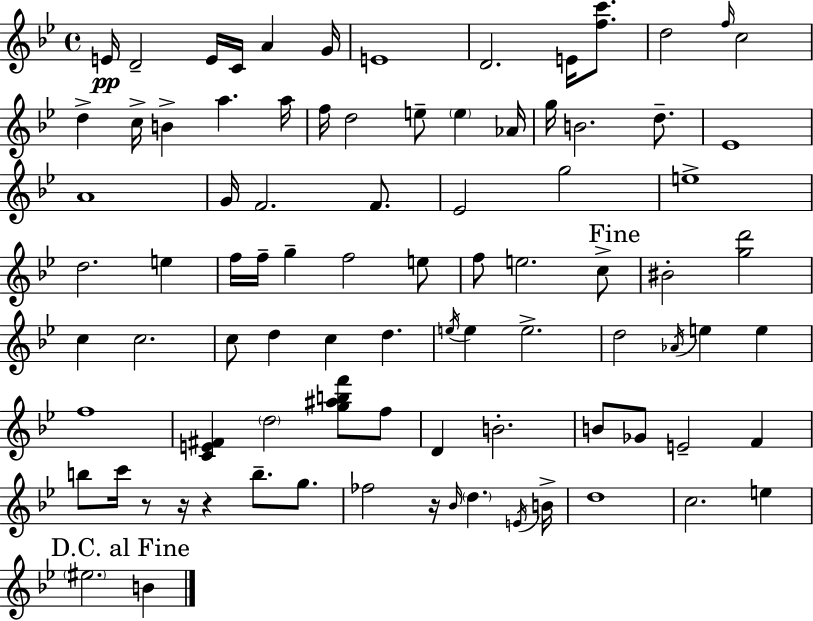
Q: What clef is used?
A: treble